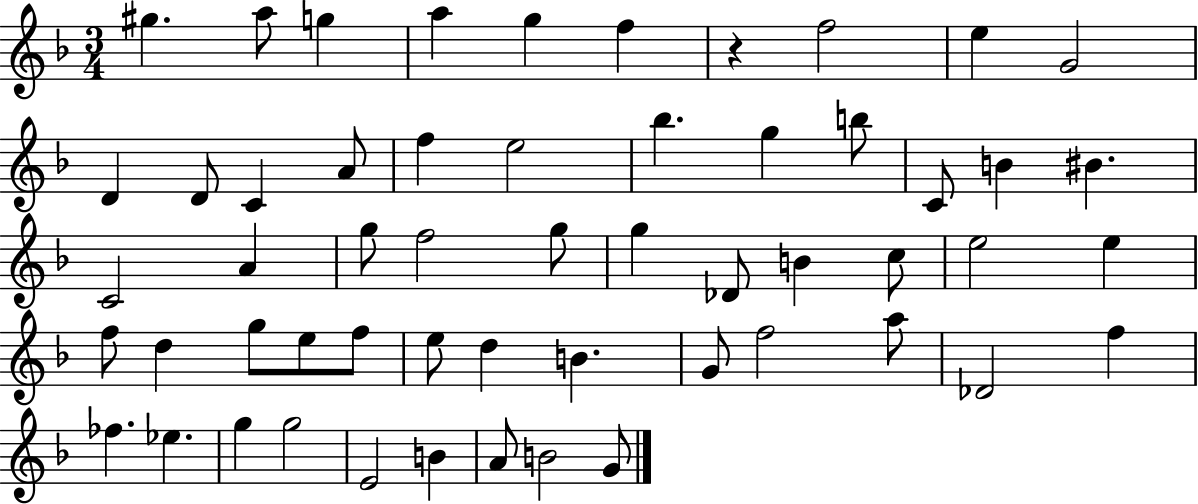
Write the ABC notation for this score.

X:1
T:
M:3/4
L:1/8
K:F
^g3 a =g2 | a2 g2 f2 | z2 f4 | e2 G4 |
D2 D C2 A | f2 e4 | b3 g2 =b | C =B2 ^B3 |
C4 A2 | g f4 g | g2 _D =B2 c | e4 e2 |
f d2 g e f | e d2 =B3 | G f4 a | _D4 f2 |
_f3 _e3 | g2 g4 | E4 =B2 | A =B4 G |]